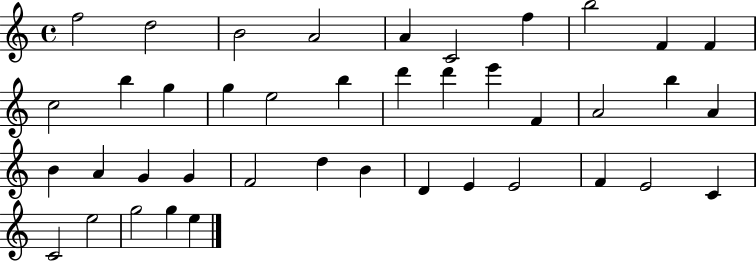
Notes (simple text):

F5/h D5/h B4/h A4/h A4/q C4/h F5/q B5/h F4/q F4/q C5/h B5/q G5/q G5/q E5/h B5/q D6/q D6/q E6/q F4/q A4/h B5/q A4/q B4/q A4/q G4/q G4/q F4/h D5/q B4/q D4/q E4/q E4/h F4/q E4/h C4/q C4/h E5/h G5/h G5/q E5/q